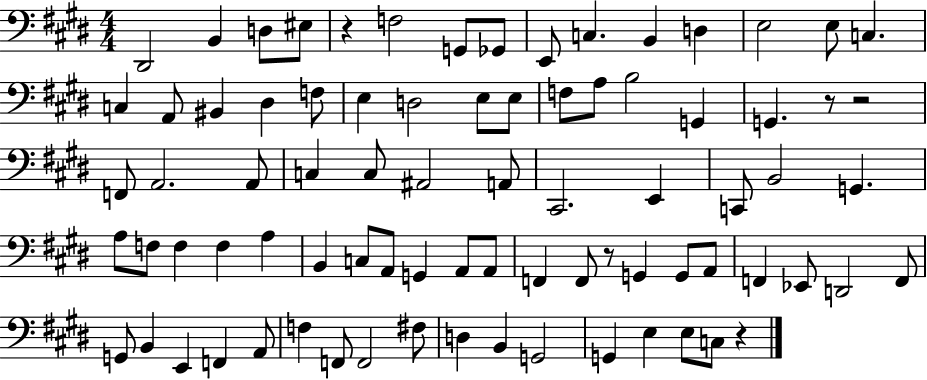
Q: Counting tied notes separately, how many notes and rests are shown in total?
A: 81